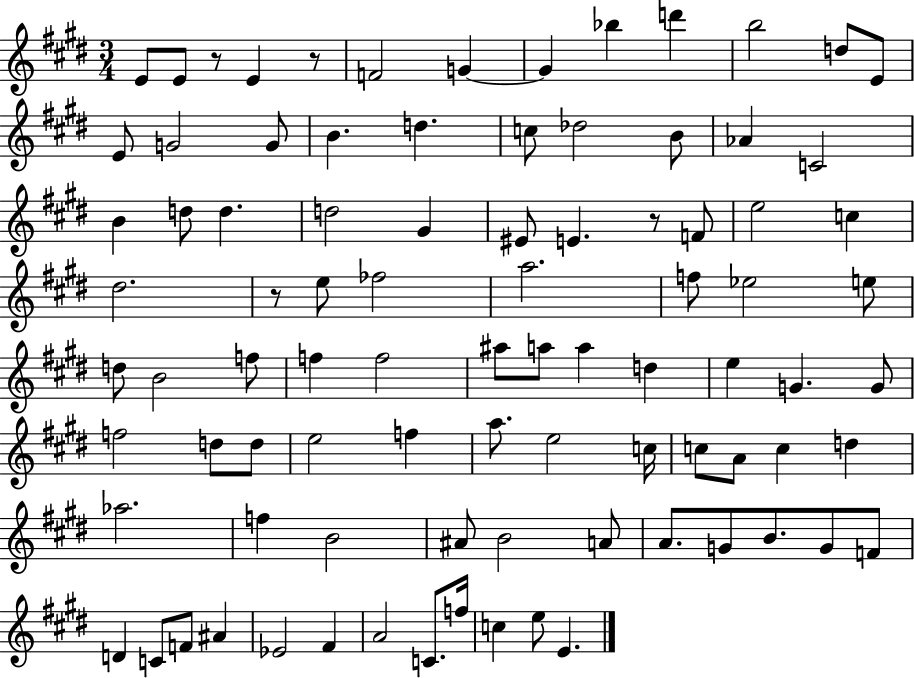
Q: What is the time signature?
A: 3/4